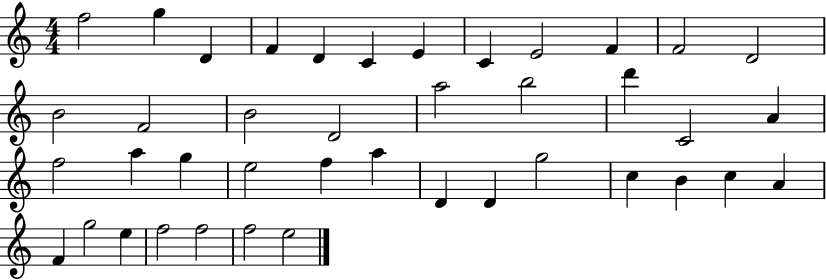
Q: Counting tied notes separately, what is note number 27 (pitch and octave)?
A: A5